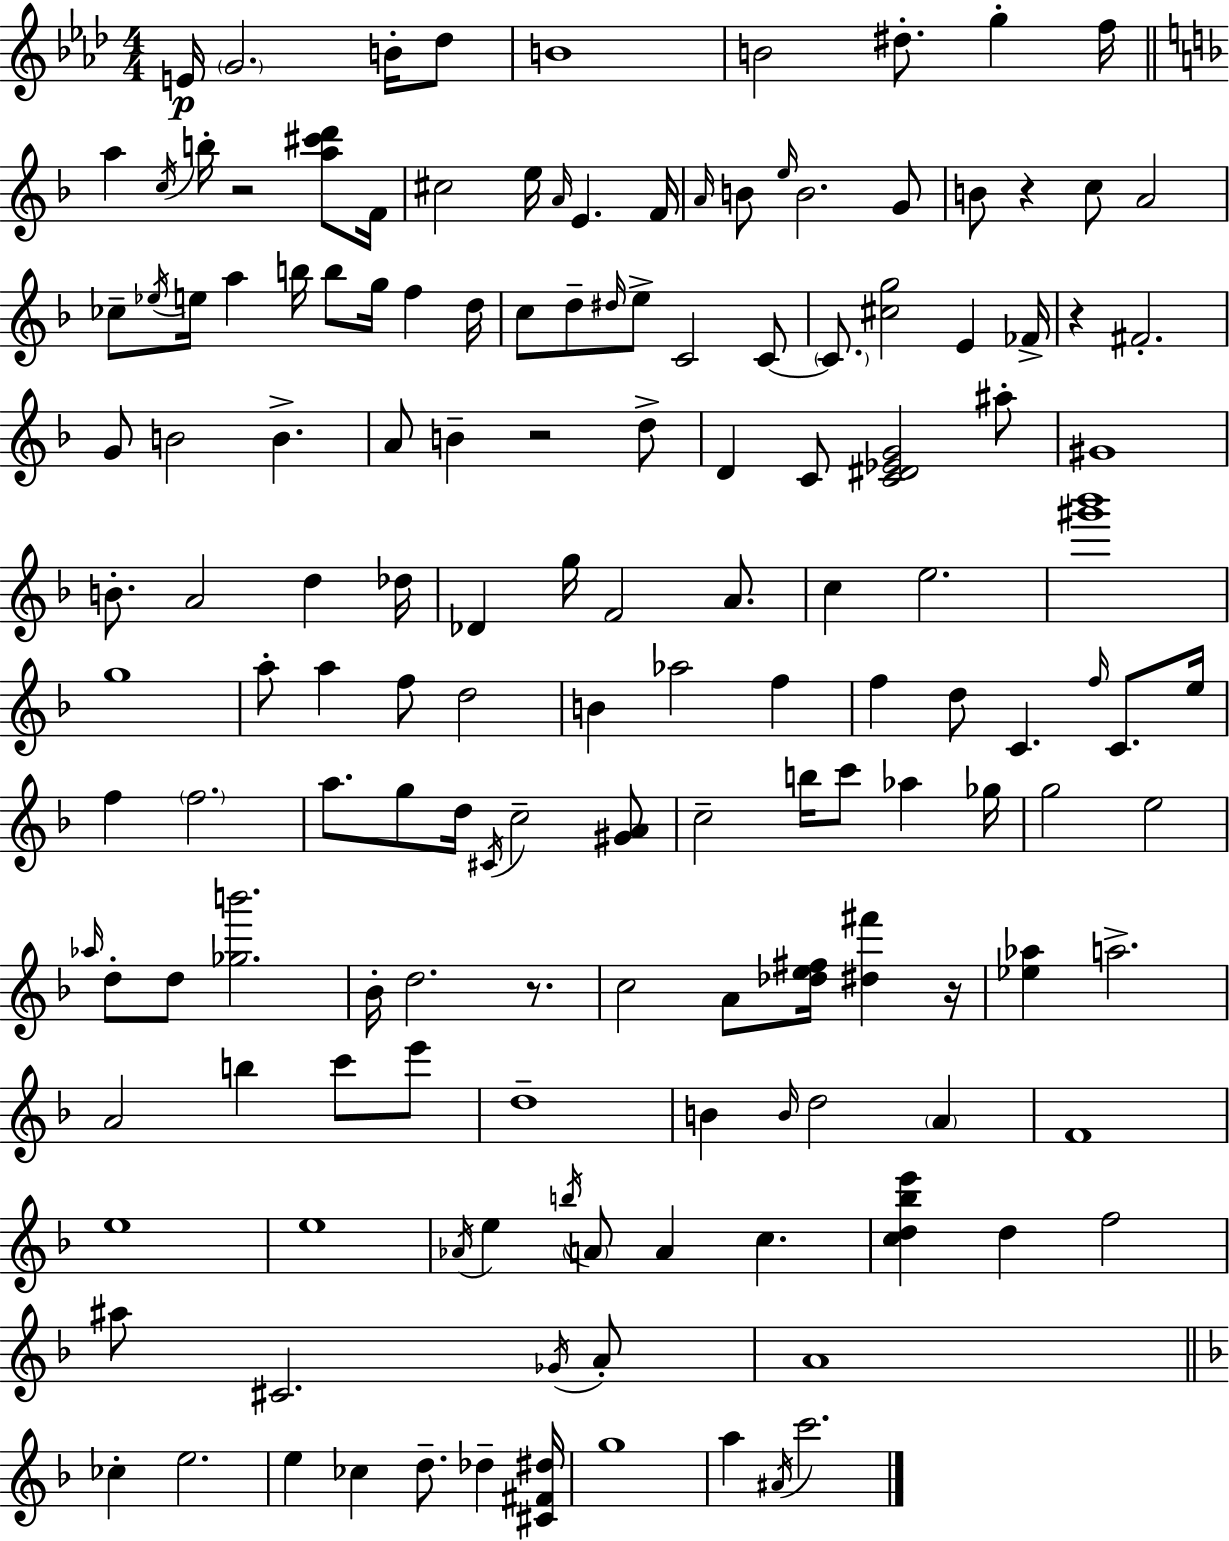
E4/s G4/h. B4/s Db5/e B4/w B4/h D#5/e. G5/q F5/s A5/q {C5/s} B5/s R/h [A5,C#6,D6]/e F4/s C#5/h E5/s {A4/s} E4/q. F4/s {A4/s} B4/e {E5/s} B4/h. G4/e B4/e R/q C5/e A4/h Cb5/e {Eb5/s} E5/s A5/q B5/s B5/e G5/s F5/q D5/s C5/e D5/e {D#5/s} E5/e C4/h C4/e C4/e. [C#5,G5]/h E4/q Fb4/s R/q F#4/h. G4/e B4/h B4/q. A4/e B4/q R/h D5/e D4/q C4/e [C4,D#4,Eb4,G4]/h A#5/e G#4/w B4/e. A4/h D5/q Db5/s Db4/q G5/s F4/h A4/e. C5/q E5/h. [G#6,Bb6]/w G5/w A5/e A5/q F5/e D5/h B4/q Ab5/h F5/q F5/q D5/e C4/q. {F5/s} C4/e. E5/s F5/q F5/h. A5/e. G5/e D5/s {C#4/s} C5/h [G#4,A4]/e C5/h B5/s C6/e Ab5/q Gb5/s G5/h E5/h {Ab5/s} D5/e D5/e [Gb5,B6]/h. Bb4/s D5/h. R/e. C5/h A4/e [Db5,E5,F#5]/s [D#5,F#6]/q R/s [Eb5,Ab5]/q A5/h. A4/h B5/q C6/e E6/e D5/w B4/q {B4/s} D5/h A4/q F4/w E5/w E5/w {Ab4/s} E5/q {B5/s} A4/e A4/q C5/q. [C5,D5,Bb5,E6]/q D5/q F5/h A#5/e C#4/h. {Gb4/s} A4/e A4/w Cb5/q E5/h. E5/q Cb5/q D5/e. Db5/q [C#4,F#4,D#5]/s G5/w A5/q {A#4/s} C6/h.